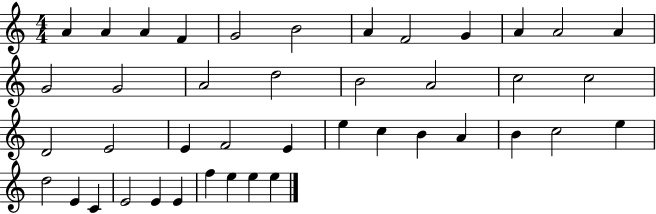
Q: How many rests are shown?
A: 0